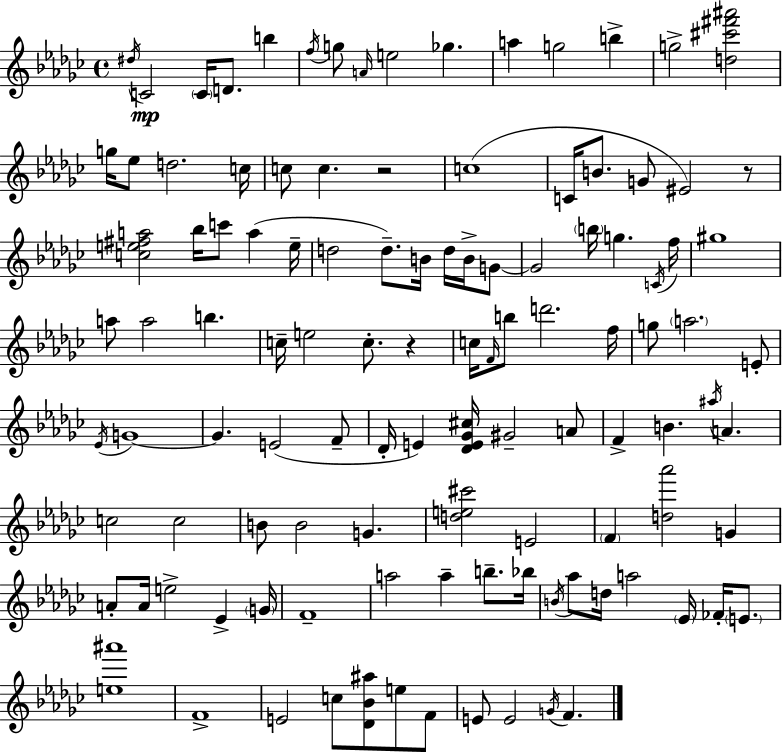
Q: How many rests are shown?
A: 3